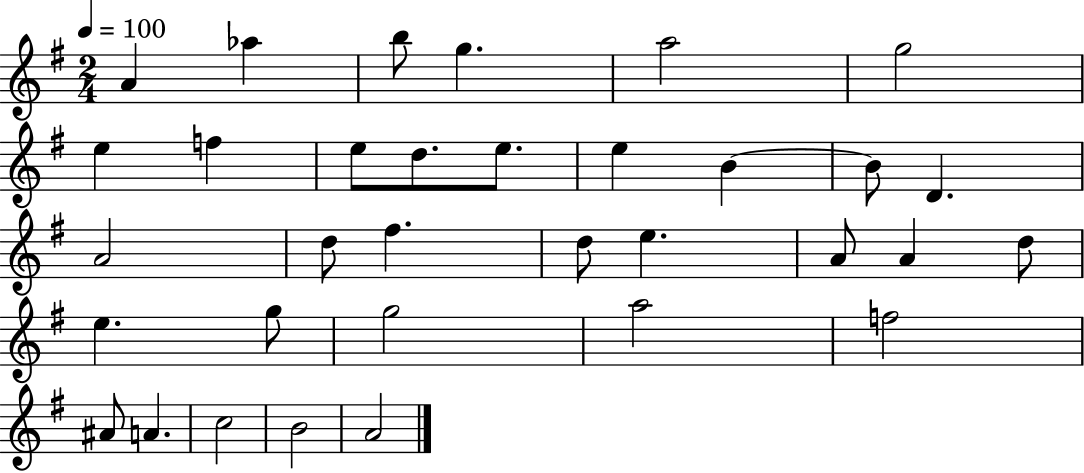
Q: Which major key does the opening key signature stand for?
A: G major